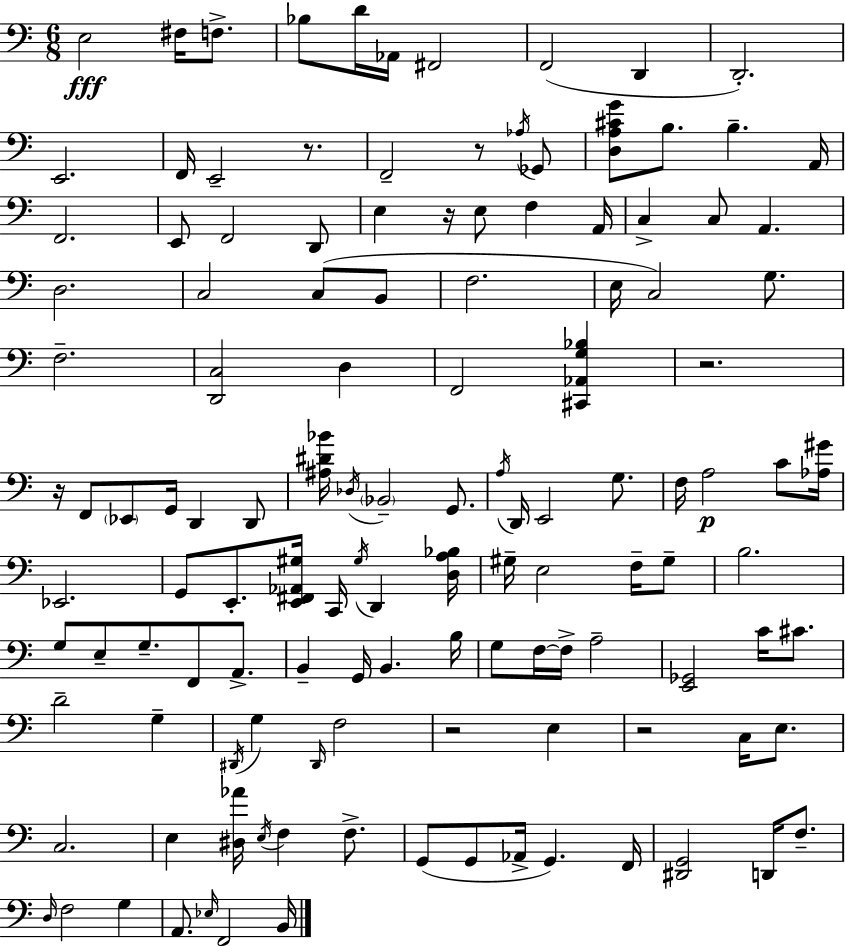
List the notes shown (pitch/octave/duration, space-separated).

E3/h F#3/s F3/e. Bb3/e D4/s Ab2/s F#2/h F2/h D2/q D2/h. E2/h. F2/s E2/h R/e. F2/h R/e {Ab3/s} Gb2/e [D3,A3,C#4,G4]/e B3/e. B3/q. A2/s F2/h. E2/e F2/h D2/e E3/q R/s E3/e F3/q A2/s C3/q C3/e A2/q. D3/h. C3/h C3/e B2/e F3/h. E3/s C3/h G3/e. F3/h. [D2,C3]/h D3/q F2/h [C#2,Ab2,G3,Bb3]/q R/h. R/s F2/e Eb2/e G2/s D2/q D2/e [A#3,D#4,Bb4]/s {Db3/s} Bb2/h G2/e. {A3/s} D2/s E2/h G3/e. F3/s A3/h C4/e [Ab3,G#4]/s Eb2/h. G2/e E2/e. [E2,F#2,Ab2,G#3]/s C2/s {G#3/s} D2/q [D3,A3,Bb3]/s G#3/s E3/h F3/s G#3/e B3/h. G3/e E3/e G3/e. F2/e A2/e. B2/q G2/s B2/q. B3/s G3/e F3/s F3/s A3/h [E2,Gb2]/h C4/s C#4/e. D4/h G3/q {D#2/s} G3/q {D#2/s} F3/h R/h E3/q R/h C3/s E3/e. C3/h. E3/q [D#3,Ab4]/s {E3/s} F3/q F3/e. G2/e G2/e Ab2/s G2/q. F2/s [D#2,G2]/h D2/s F3/e. {D3/s} F3/h G3/q A2/e. {Eb3/s} F2/h B2/s